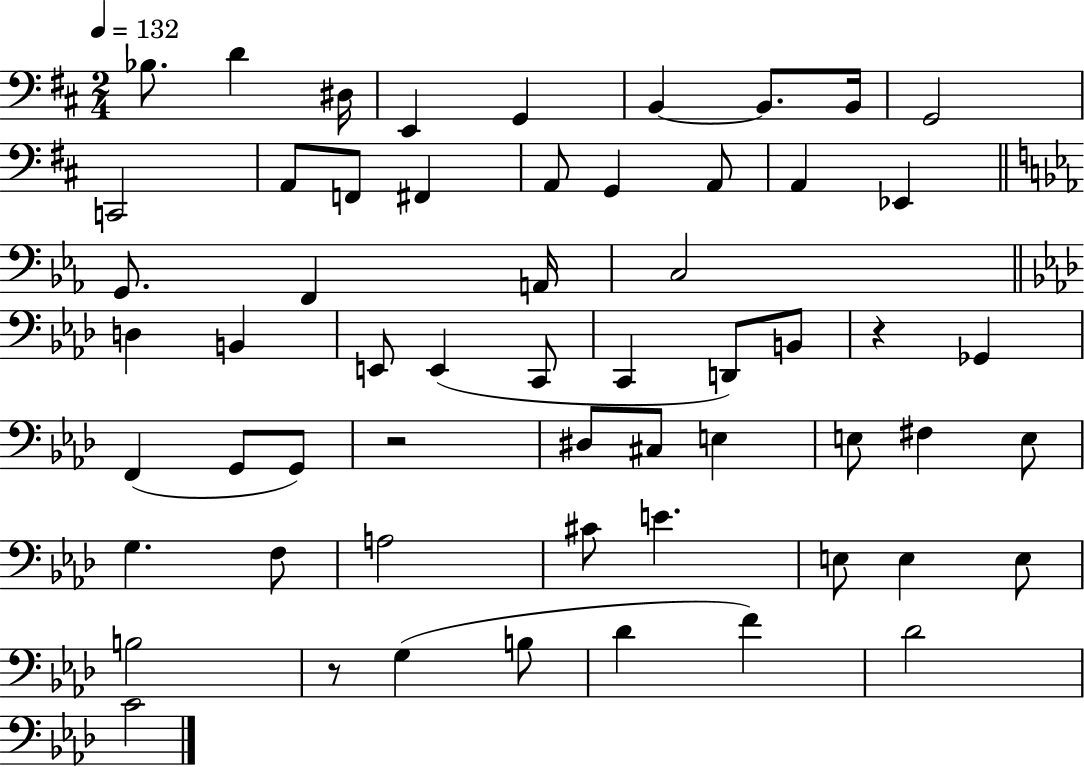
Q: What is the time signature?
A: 2/4